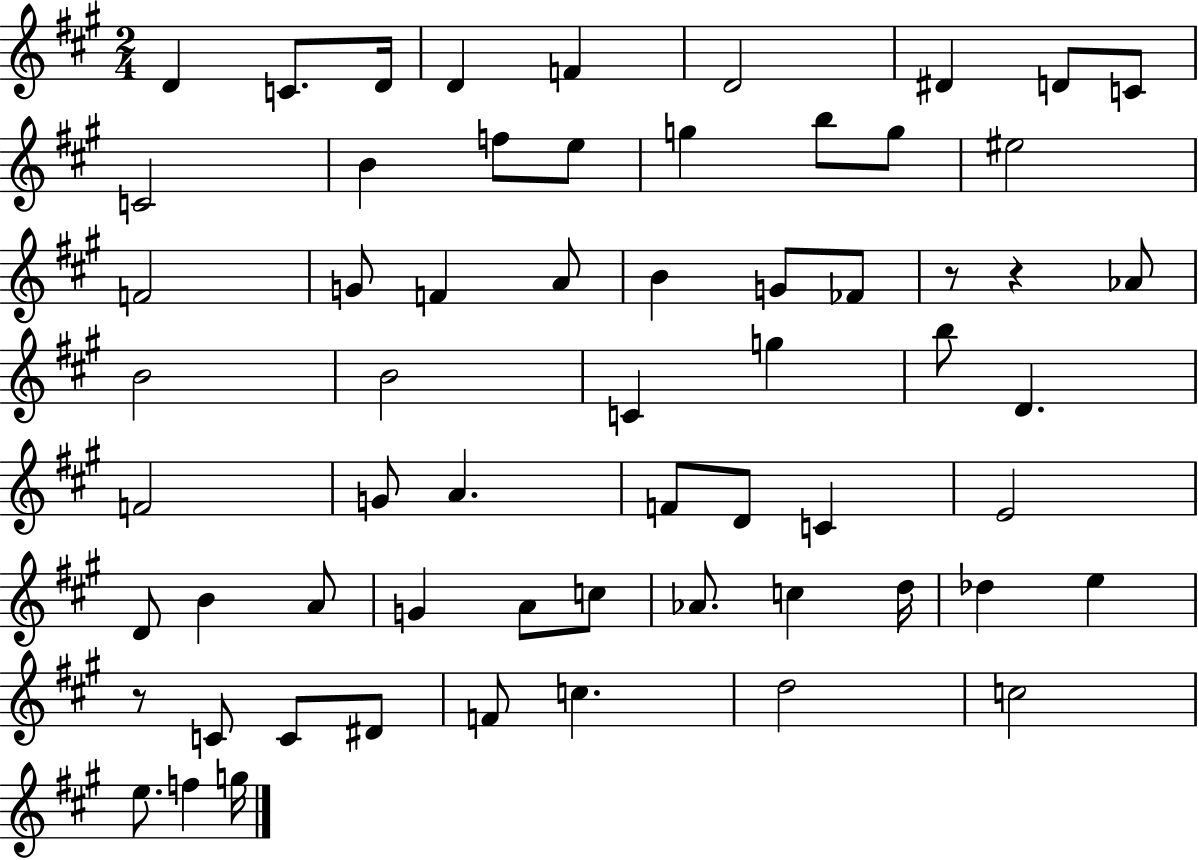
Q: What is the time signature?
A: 2/4